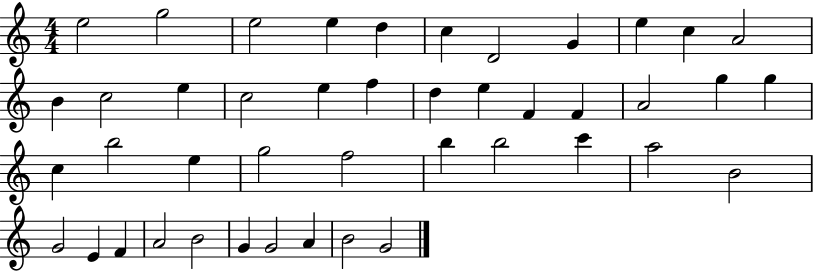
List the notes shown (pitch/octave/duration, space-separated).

E5/h G5/h E5/h E5/q D5/q C5/q D4/h G4/q E5/q C5/q A4/h B4/q C5/h E5/q C5/h E5/q F5/q D5/q E5/q F4/q F4/q A4/h G5/q G5/q C5/q B5/h E5/q G5/h F5/h B5/q B5/h C6/q A5/h B4/h G4/h E4/q F4/q A4/h B4/h G4/q G4/h A4/q B4/h G4/h